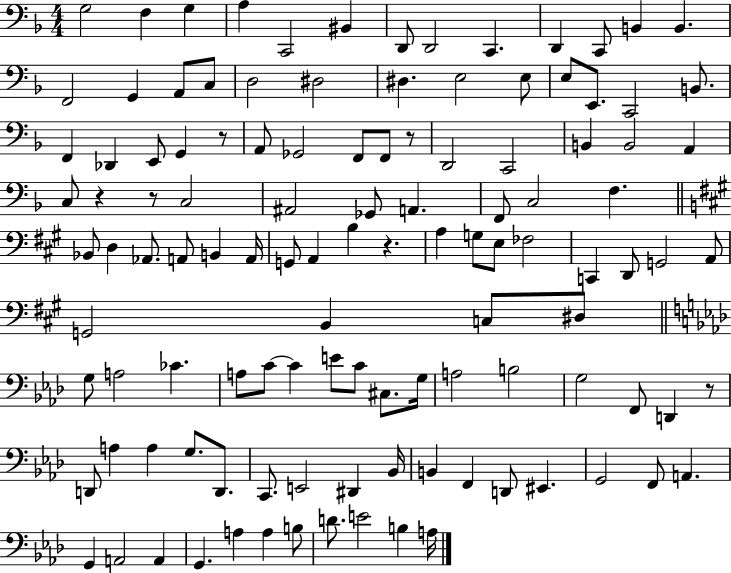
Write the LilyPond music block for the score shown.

{
  \clef bass
  \numericTimeSignature
  \time 4/4
  \key f \major
  g2 f4 g4 | a4 c,2 bis,4 | d,8 d,2 c,4. | d,4 c,8 b,4 b,4. | \break f,2 g,4 a,8 c8 | d2 dis2 | dis4. e2 e8 | e8 e,8. c,2 b,8. | \break f,4 des,4 e,8 g,4 r8 | a,8 ges,2 f,8 f,8 r8 | d,2 c,2 | b,4 b,2 a,4 | \break c8 r4 r8 c2 | ais,2 ges,8 a,4. | f,8 c2 f4. | \bar "||" \break \key a \major bes,8 d4 aes,8. a,8 b,4 a,16 | g,8 a,4 b4 r4. | a4 g8 e8 fes2 | c,4 d,8 g,2 a,8 | \break g,2 b,4 c8 dis8 | \bar "||" \break \key aes \major g8 a2 ces'4. | a8 c'8~ c'4 e'8 c'8 cis8. g16 | a2 b2 | g2 f,8 d,4 r8 | \break d,8 a4 a4 g8. d,8. | c,8. e,2 dis,4 bes,16 | b,4 f,4 d,8 eis,4. | g,2 f,8 a,4. | \break g,4 a,2 a,4 | g,4. a4 a4 b8 | d'8. e'2 b4 a16 | \bar "|."
}